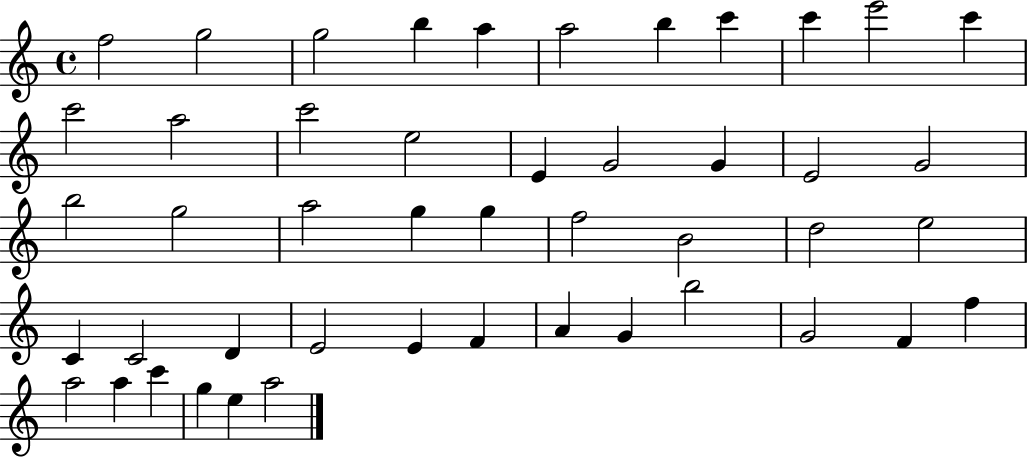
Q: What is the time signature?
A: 4/4